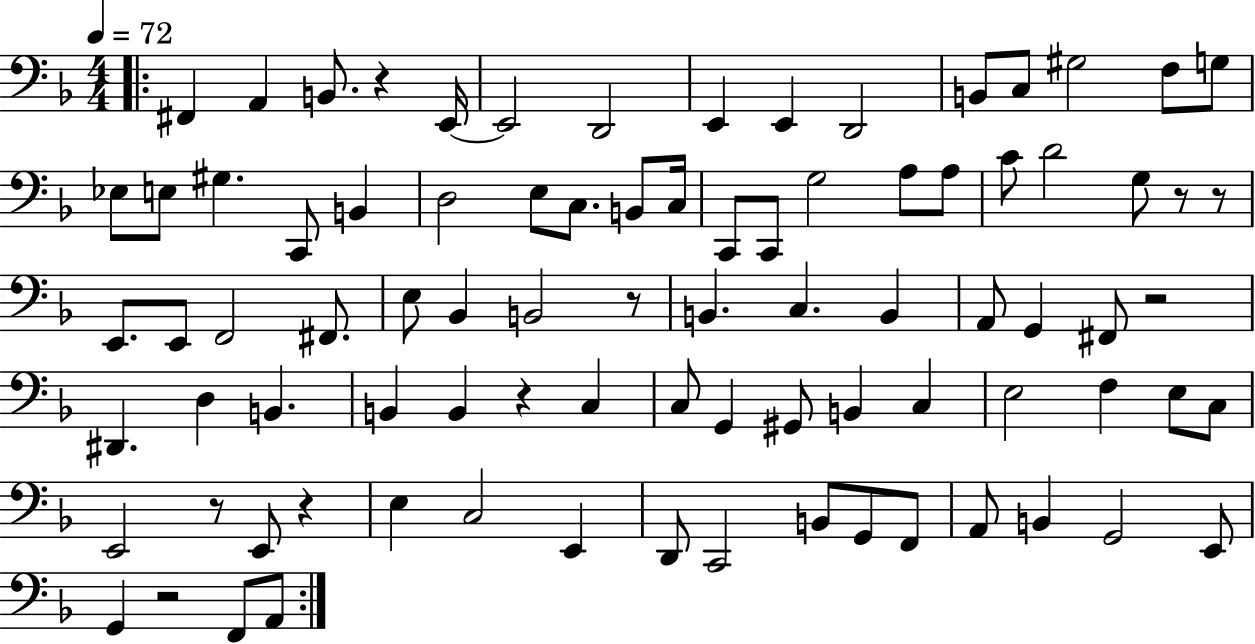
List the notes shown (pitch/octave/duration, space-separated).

F#2/q A2/q B2/e. R/q E2/s E2/h D2/h E2/q E2/q D2/h B2/e C3/e G#3/h F3/e G3/e Eb3/e E3/e G#3/q. C2/e B2/q D3/h E3/e C3/e. B2/e C3/s C2/e C2/e G3/h A3/e A3/e C4/e D4/h G3/e R/e R/e E2/e. E2/e F2/h F#2/e. E3/e Bb2/q B2/h R/e B2/q. C3/q. B2/q A2/e G2/q F#2/e R/h D#2/q. D3/q B2/q. B2/q B2/q R/q C3/q C3/e G2/q G#2/e B2/q C3/q E3/h F3/q E3/e C3/e E2/h R/e E2/e R/q E3/q C3/h E2/q D2/e C2/h B2/e G2/e F2/e A2/e B2/q G2/h E2/e G2/q R/h F2/e A2/e